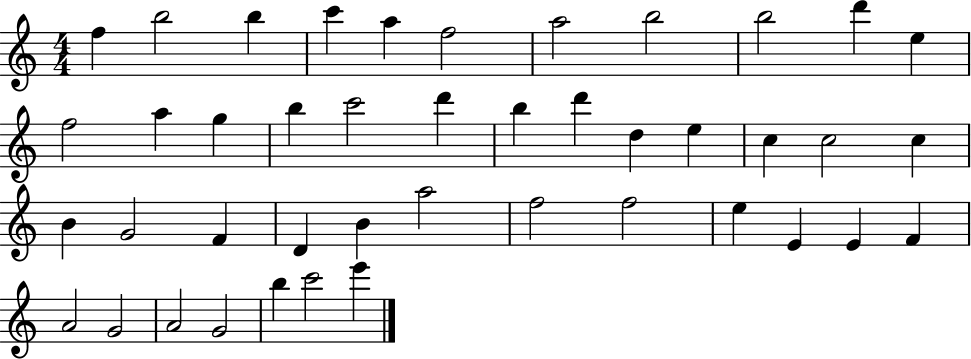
{
  \clef treble
  \numericTimeSignature
  \time 4/4
  \key c \major
  f''4 b''2 b''4 | c'''4 a''4 f''2 | a''2 b''2 | b''2 d'''4 e''4 | \break f''2 a''4 g''4 | b''4 c'''2 d'''4 | b''4 d'''4 d''4 e''4 | c''4 c''2 c''4 | \break b'4 g'2 f'4 | d'4 b'4 a''2 | f''2 f''2 | e''4 e'4 e'4 f'4 | \break a'2 g'2 | a'2 g'2 | b''4 c'''2 e'''4 | \bar "|."
}